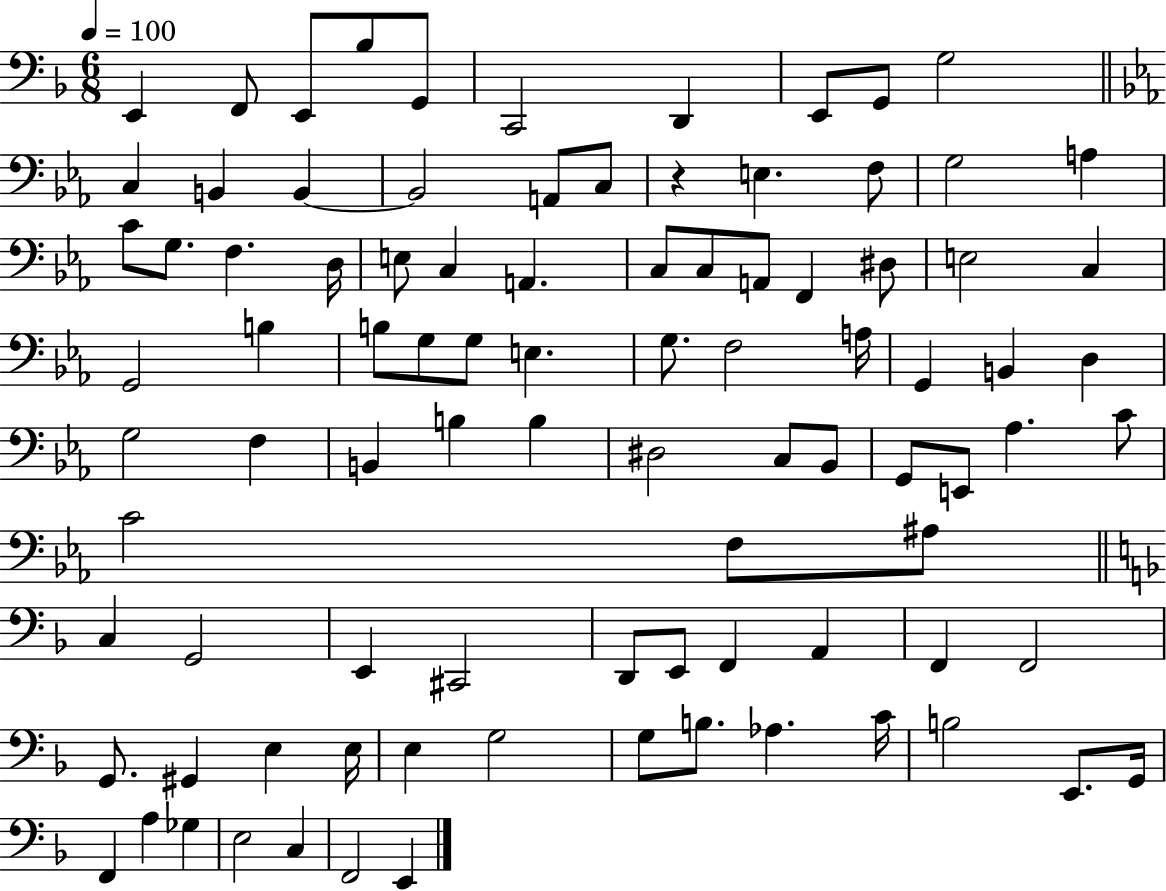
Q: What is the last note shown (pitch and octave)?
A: E2